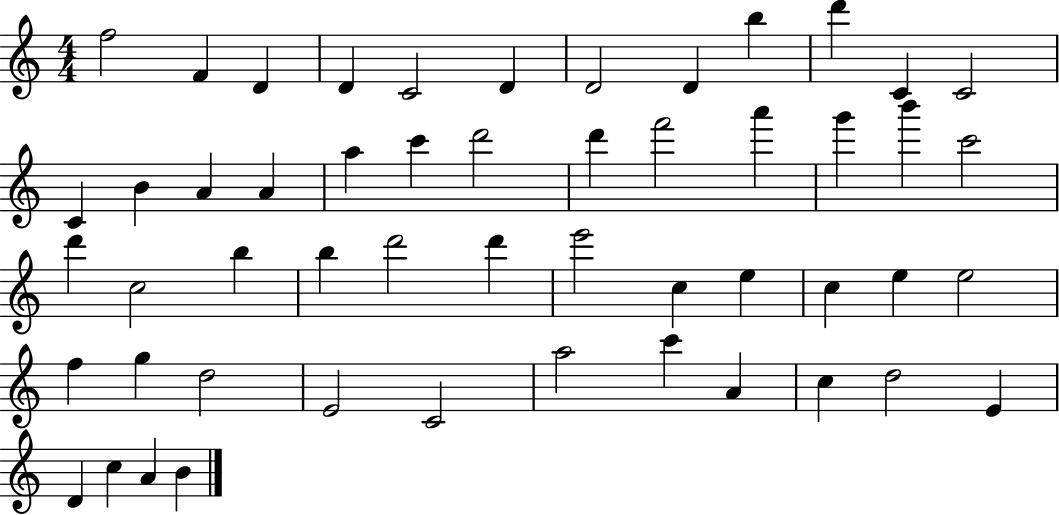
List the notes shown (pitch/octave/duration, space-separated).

F5/h F4/q D4/q D4/q C4/h D4/q D4/h D4/q B5/q D6/q C4/q C4/h C4/q B4/q A4/q A4/q A5/q C6/q D6/h D6/q F6/h A6/q G6/q B6/q C6/h D6/q C5/h B5/q B5/q D6/h D6/q E6/h C5/q E5/q C5/q E5/q E5/h F5/q G5/q D5/h E4/h C4/h A5/h C6/q A4/q C5/q D5/h E4/q D4/q C5/q A4/q B4/q